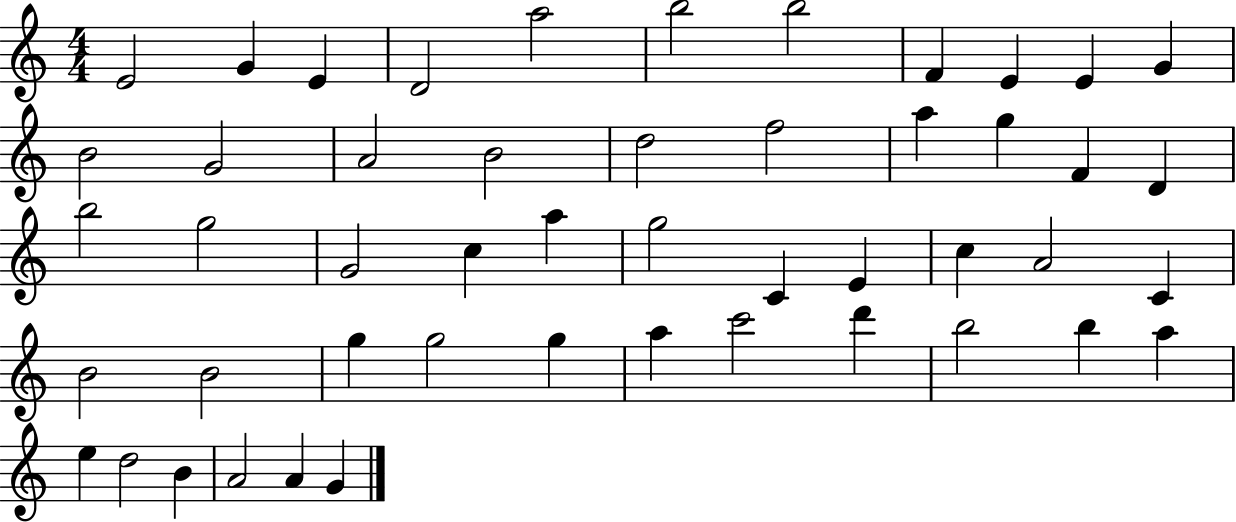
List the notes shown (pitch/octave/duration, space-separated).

E4/h G4/q E4/q D4/h A5/h B5/h B5/h F4/q E4/q E4/q G4/q B4/h G4/h A4/h B4/h D5/h F5/h A5/q G5/q F4/q D4/q B5/h G5/h G4/h C5/q A5/q G5/h C4/q E4/q C5/q A4/h C4/q B4/h B4/h G5/q G5/h G5/q A5/q C6/h D6/q B5/h B5/q A5/q E5/q D5/h B4/q A4/h A4/q G4/q